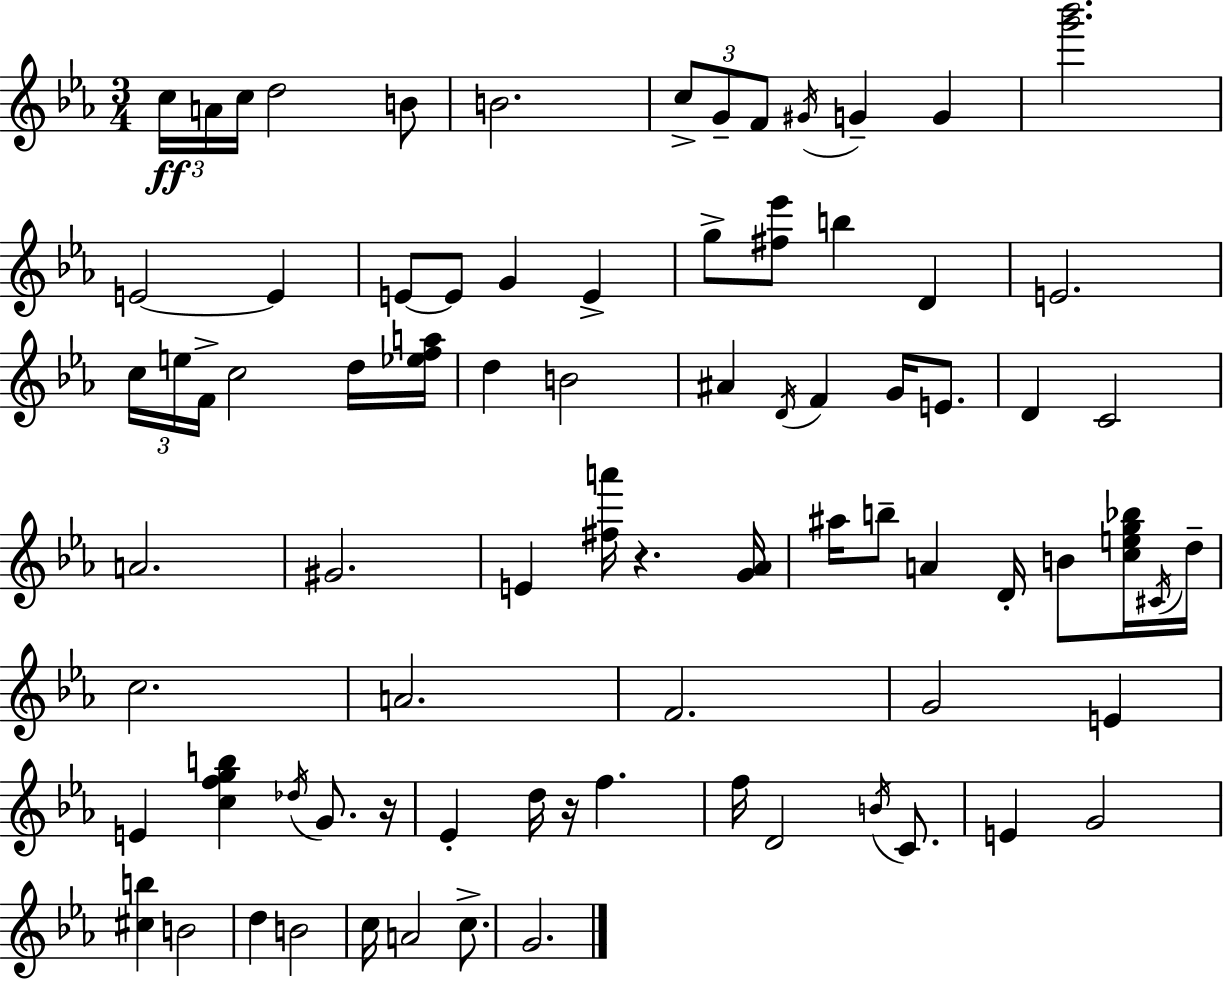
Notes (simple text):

3(C5/s A4/s C5/s) D5/h B4/e B4/h. 3(C5/e G4/e F4/e) {G#4/s} G4/q G4/q [G6,Bb6]/h. E4/h E4/q E4/e E4/e G4/q E4/q G5/e [F#5,Eb6]/e B5/q D4/q E4/h. 3(C5/s E5/s F4/s) C5/h D5/s [Eb5,F5,A5]/s D5/q B4/h A#4/q {D4/s} F4/q G4/s E4/e. D4/q C4/h A4/h. G#4/h. E4/q [F#5,A6]/s R/q. [G4,Ab4]/s A#5/s B5/e A4/q D4/s B4/e [C5,E5,G5,Bb5]/s {C#4/s} D5/s C5/h. A4/h. F4/h. G4/h E4/q E4/q [C5,F5,G5,B5]/q {Db5/s} G4/e. R/s Eb4/q D5/s R/s F5/q. F5/s D4/h {B4/s} C4/e. E4/q G4/h [C#5,B5]/q B4/h D5/q B4/h C5/s A4/h C5/e. G4/h.